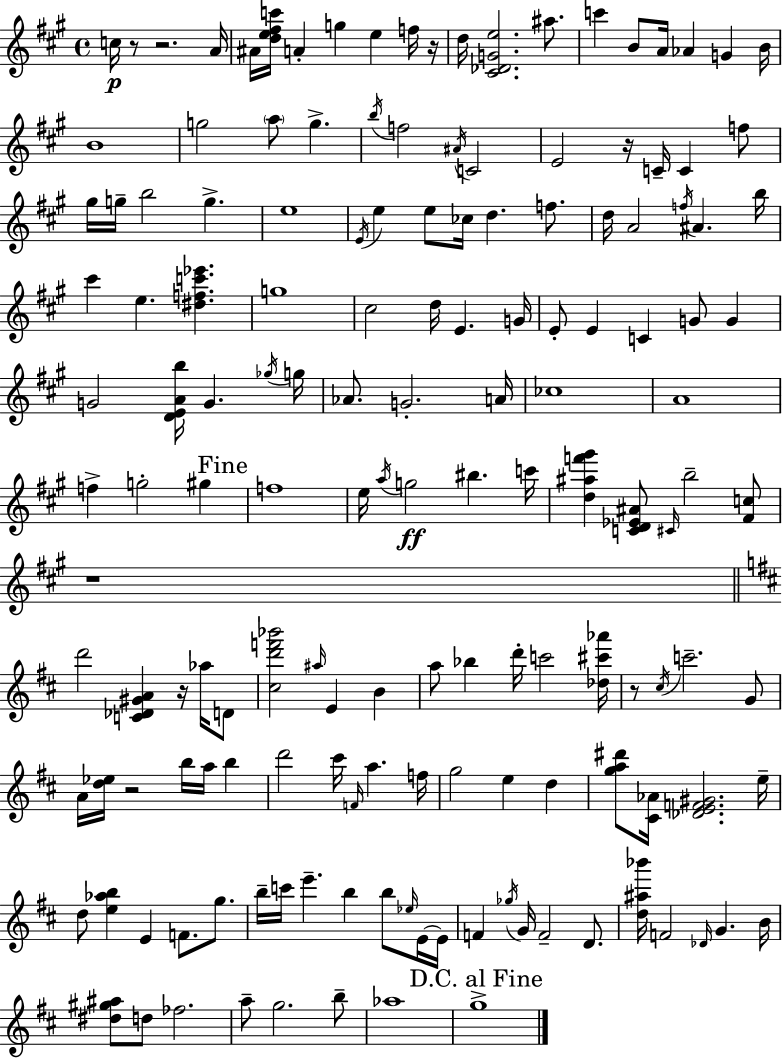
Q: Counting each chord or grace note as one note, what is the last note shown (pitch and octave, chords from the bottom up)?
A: G5